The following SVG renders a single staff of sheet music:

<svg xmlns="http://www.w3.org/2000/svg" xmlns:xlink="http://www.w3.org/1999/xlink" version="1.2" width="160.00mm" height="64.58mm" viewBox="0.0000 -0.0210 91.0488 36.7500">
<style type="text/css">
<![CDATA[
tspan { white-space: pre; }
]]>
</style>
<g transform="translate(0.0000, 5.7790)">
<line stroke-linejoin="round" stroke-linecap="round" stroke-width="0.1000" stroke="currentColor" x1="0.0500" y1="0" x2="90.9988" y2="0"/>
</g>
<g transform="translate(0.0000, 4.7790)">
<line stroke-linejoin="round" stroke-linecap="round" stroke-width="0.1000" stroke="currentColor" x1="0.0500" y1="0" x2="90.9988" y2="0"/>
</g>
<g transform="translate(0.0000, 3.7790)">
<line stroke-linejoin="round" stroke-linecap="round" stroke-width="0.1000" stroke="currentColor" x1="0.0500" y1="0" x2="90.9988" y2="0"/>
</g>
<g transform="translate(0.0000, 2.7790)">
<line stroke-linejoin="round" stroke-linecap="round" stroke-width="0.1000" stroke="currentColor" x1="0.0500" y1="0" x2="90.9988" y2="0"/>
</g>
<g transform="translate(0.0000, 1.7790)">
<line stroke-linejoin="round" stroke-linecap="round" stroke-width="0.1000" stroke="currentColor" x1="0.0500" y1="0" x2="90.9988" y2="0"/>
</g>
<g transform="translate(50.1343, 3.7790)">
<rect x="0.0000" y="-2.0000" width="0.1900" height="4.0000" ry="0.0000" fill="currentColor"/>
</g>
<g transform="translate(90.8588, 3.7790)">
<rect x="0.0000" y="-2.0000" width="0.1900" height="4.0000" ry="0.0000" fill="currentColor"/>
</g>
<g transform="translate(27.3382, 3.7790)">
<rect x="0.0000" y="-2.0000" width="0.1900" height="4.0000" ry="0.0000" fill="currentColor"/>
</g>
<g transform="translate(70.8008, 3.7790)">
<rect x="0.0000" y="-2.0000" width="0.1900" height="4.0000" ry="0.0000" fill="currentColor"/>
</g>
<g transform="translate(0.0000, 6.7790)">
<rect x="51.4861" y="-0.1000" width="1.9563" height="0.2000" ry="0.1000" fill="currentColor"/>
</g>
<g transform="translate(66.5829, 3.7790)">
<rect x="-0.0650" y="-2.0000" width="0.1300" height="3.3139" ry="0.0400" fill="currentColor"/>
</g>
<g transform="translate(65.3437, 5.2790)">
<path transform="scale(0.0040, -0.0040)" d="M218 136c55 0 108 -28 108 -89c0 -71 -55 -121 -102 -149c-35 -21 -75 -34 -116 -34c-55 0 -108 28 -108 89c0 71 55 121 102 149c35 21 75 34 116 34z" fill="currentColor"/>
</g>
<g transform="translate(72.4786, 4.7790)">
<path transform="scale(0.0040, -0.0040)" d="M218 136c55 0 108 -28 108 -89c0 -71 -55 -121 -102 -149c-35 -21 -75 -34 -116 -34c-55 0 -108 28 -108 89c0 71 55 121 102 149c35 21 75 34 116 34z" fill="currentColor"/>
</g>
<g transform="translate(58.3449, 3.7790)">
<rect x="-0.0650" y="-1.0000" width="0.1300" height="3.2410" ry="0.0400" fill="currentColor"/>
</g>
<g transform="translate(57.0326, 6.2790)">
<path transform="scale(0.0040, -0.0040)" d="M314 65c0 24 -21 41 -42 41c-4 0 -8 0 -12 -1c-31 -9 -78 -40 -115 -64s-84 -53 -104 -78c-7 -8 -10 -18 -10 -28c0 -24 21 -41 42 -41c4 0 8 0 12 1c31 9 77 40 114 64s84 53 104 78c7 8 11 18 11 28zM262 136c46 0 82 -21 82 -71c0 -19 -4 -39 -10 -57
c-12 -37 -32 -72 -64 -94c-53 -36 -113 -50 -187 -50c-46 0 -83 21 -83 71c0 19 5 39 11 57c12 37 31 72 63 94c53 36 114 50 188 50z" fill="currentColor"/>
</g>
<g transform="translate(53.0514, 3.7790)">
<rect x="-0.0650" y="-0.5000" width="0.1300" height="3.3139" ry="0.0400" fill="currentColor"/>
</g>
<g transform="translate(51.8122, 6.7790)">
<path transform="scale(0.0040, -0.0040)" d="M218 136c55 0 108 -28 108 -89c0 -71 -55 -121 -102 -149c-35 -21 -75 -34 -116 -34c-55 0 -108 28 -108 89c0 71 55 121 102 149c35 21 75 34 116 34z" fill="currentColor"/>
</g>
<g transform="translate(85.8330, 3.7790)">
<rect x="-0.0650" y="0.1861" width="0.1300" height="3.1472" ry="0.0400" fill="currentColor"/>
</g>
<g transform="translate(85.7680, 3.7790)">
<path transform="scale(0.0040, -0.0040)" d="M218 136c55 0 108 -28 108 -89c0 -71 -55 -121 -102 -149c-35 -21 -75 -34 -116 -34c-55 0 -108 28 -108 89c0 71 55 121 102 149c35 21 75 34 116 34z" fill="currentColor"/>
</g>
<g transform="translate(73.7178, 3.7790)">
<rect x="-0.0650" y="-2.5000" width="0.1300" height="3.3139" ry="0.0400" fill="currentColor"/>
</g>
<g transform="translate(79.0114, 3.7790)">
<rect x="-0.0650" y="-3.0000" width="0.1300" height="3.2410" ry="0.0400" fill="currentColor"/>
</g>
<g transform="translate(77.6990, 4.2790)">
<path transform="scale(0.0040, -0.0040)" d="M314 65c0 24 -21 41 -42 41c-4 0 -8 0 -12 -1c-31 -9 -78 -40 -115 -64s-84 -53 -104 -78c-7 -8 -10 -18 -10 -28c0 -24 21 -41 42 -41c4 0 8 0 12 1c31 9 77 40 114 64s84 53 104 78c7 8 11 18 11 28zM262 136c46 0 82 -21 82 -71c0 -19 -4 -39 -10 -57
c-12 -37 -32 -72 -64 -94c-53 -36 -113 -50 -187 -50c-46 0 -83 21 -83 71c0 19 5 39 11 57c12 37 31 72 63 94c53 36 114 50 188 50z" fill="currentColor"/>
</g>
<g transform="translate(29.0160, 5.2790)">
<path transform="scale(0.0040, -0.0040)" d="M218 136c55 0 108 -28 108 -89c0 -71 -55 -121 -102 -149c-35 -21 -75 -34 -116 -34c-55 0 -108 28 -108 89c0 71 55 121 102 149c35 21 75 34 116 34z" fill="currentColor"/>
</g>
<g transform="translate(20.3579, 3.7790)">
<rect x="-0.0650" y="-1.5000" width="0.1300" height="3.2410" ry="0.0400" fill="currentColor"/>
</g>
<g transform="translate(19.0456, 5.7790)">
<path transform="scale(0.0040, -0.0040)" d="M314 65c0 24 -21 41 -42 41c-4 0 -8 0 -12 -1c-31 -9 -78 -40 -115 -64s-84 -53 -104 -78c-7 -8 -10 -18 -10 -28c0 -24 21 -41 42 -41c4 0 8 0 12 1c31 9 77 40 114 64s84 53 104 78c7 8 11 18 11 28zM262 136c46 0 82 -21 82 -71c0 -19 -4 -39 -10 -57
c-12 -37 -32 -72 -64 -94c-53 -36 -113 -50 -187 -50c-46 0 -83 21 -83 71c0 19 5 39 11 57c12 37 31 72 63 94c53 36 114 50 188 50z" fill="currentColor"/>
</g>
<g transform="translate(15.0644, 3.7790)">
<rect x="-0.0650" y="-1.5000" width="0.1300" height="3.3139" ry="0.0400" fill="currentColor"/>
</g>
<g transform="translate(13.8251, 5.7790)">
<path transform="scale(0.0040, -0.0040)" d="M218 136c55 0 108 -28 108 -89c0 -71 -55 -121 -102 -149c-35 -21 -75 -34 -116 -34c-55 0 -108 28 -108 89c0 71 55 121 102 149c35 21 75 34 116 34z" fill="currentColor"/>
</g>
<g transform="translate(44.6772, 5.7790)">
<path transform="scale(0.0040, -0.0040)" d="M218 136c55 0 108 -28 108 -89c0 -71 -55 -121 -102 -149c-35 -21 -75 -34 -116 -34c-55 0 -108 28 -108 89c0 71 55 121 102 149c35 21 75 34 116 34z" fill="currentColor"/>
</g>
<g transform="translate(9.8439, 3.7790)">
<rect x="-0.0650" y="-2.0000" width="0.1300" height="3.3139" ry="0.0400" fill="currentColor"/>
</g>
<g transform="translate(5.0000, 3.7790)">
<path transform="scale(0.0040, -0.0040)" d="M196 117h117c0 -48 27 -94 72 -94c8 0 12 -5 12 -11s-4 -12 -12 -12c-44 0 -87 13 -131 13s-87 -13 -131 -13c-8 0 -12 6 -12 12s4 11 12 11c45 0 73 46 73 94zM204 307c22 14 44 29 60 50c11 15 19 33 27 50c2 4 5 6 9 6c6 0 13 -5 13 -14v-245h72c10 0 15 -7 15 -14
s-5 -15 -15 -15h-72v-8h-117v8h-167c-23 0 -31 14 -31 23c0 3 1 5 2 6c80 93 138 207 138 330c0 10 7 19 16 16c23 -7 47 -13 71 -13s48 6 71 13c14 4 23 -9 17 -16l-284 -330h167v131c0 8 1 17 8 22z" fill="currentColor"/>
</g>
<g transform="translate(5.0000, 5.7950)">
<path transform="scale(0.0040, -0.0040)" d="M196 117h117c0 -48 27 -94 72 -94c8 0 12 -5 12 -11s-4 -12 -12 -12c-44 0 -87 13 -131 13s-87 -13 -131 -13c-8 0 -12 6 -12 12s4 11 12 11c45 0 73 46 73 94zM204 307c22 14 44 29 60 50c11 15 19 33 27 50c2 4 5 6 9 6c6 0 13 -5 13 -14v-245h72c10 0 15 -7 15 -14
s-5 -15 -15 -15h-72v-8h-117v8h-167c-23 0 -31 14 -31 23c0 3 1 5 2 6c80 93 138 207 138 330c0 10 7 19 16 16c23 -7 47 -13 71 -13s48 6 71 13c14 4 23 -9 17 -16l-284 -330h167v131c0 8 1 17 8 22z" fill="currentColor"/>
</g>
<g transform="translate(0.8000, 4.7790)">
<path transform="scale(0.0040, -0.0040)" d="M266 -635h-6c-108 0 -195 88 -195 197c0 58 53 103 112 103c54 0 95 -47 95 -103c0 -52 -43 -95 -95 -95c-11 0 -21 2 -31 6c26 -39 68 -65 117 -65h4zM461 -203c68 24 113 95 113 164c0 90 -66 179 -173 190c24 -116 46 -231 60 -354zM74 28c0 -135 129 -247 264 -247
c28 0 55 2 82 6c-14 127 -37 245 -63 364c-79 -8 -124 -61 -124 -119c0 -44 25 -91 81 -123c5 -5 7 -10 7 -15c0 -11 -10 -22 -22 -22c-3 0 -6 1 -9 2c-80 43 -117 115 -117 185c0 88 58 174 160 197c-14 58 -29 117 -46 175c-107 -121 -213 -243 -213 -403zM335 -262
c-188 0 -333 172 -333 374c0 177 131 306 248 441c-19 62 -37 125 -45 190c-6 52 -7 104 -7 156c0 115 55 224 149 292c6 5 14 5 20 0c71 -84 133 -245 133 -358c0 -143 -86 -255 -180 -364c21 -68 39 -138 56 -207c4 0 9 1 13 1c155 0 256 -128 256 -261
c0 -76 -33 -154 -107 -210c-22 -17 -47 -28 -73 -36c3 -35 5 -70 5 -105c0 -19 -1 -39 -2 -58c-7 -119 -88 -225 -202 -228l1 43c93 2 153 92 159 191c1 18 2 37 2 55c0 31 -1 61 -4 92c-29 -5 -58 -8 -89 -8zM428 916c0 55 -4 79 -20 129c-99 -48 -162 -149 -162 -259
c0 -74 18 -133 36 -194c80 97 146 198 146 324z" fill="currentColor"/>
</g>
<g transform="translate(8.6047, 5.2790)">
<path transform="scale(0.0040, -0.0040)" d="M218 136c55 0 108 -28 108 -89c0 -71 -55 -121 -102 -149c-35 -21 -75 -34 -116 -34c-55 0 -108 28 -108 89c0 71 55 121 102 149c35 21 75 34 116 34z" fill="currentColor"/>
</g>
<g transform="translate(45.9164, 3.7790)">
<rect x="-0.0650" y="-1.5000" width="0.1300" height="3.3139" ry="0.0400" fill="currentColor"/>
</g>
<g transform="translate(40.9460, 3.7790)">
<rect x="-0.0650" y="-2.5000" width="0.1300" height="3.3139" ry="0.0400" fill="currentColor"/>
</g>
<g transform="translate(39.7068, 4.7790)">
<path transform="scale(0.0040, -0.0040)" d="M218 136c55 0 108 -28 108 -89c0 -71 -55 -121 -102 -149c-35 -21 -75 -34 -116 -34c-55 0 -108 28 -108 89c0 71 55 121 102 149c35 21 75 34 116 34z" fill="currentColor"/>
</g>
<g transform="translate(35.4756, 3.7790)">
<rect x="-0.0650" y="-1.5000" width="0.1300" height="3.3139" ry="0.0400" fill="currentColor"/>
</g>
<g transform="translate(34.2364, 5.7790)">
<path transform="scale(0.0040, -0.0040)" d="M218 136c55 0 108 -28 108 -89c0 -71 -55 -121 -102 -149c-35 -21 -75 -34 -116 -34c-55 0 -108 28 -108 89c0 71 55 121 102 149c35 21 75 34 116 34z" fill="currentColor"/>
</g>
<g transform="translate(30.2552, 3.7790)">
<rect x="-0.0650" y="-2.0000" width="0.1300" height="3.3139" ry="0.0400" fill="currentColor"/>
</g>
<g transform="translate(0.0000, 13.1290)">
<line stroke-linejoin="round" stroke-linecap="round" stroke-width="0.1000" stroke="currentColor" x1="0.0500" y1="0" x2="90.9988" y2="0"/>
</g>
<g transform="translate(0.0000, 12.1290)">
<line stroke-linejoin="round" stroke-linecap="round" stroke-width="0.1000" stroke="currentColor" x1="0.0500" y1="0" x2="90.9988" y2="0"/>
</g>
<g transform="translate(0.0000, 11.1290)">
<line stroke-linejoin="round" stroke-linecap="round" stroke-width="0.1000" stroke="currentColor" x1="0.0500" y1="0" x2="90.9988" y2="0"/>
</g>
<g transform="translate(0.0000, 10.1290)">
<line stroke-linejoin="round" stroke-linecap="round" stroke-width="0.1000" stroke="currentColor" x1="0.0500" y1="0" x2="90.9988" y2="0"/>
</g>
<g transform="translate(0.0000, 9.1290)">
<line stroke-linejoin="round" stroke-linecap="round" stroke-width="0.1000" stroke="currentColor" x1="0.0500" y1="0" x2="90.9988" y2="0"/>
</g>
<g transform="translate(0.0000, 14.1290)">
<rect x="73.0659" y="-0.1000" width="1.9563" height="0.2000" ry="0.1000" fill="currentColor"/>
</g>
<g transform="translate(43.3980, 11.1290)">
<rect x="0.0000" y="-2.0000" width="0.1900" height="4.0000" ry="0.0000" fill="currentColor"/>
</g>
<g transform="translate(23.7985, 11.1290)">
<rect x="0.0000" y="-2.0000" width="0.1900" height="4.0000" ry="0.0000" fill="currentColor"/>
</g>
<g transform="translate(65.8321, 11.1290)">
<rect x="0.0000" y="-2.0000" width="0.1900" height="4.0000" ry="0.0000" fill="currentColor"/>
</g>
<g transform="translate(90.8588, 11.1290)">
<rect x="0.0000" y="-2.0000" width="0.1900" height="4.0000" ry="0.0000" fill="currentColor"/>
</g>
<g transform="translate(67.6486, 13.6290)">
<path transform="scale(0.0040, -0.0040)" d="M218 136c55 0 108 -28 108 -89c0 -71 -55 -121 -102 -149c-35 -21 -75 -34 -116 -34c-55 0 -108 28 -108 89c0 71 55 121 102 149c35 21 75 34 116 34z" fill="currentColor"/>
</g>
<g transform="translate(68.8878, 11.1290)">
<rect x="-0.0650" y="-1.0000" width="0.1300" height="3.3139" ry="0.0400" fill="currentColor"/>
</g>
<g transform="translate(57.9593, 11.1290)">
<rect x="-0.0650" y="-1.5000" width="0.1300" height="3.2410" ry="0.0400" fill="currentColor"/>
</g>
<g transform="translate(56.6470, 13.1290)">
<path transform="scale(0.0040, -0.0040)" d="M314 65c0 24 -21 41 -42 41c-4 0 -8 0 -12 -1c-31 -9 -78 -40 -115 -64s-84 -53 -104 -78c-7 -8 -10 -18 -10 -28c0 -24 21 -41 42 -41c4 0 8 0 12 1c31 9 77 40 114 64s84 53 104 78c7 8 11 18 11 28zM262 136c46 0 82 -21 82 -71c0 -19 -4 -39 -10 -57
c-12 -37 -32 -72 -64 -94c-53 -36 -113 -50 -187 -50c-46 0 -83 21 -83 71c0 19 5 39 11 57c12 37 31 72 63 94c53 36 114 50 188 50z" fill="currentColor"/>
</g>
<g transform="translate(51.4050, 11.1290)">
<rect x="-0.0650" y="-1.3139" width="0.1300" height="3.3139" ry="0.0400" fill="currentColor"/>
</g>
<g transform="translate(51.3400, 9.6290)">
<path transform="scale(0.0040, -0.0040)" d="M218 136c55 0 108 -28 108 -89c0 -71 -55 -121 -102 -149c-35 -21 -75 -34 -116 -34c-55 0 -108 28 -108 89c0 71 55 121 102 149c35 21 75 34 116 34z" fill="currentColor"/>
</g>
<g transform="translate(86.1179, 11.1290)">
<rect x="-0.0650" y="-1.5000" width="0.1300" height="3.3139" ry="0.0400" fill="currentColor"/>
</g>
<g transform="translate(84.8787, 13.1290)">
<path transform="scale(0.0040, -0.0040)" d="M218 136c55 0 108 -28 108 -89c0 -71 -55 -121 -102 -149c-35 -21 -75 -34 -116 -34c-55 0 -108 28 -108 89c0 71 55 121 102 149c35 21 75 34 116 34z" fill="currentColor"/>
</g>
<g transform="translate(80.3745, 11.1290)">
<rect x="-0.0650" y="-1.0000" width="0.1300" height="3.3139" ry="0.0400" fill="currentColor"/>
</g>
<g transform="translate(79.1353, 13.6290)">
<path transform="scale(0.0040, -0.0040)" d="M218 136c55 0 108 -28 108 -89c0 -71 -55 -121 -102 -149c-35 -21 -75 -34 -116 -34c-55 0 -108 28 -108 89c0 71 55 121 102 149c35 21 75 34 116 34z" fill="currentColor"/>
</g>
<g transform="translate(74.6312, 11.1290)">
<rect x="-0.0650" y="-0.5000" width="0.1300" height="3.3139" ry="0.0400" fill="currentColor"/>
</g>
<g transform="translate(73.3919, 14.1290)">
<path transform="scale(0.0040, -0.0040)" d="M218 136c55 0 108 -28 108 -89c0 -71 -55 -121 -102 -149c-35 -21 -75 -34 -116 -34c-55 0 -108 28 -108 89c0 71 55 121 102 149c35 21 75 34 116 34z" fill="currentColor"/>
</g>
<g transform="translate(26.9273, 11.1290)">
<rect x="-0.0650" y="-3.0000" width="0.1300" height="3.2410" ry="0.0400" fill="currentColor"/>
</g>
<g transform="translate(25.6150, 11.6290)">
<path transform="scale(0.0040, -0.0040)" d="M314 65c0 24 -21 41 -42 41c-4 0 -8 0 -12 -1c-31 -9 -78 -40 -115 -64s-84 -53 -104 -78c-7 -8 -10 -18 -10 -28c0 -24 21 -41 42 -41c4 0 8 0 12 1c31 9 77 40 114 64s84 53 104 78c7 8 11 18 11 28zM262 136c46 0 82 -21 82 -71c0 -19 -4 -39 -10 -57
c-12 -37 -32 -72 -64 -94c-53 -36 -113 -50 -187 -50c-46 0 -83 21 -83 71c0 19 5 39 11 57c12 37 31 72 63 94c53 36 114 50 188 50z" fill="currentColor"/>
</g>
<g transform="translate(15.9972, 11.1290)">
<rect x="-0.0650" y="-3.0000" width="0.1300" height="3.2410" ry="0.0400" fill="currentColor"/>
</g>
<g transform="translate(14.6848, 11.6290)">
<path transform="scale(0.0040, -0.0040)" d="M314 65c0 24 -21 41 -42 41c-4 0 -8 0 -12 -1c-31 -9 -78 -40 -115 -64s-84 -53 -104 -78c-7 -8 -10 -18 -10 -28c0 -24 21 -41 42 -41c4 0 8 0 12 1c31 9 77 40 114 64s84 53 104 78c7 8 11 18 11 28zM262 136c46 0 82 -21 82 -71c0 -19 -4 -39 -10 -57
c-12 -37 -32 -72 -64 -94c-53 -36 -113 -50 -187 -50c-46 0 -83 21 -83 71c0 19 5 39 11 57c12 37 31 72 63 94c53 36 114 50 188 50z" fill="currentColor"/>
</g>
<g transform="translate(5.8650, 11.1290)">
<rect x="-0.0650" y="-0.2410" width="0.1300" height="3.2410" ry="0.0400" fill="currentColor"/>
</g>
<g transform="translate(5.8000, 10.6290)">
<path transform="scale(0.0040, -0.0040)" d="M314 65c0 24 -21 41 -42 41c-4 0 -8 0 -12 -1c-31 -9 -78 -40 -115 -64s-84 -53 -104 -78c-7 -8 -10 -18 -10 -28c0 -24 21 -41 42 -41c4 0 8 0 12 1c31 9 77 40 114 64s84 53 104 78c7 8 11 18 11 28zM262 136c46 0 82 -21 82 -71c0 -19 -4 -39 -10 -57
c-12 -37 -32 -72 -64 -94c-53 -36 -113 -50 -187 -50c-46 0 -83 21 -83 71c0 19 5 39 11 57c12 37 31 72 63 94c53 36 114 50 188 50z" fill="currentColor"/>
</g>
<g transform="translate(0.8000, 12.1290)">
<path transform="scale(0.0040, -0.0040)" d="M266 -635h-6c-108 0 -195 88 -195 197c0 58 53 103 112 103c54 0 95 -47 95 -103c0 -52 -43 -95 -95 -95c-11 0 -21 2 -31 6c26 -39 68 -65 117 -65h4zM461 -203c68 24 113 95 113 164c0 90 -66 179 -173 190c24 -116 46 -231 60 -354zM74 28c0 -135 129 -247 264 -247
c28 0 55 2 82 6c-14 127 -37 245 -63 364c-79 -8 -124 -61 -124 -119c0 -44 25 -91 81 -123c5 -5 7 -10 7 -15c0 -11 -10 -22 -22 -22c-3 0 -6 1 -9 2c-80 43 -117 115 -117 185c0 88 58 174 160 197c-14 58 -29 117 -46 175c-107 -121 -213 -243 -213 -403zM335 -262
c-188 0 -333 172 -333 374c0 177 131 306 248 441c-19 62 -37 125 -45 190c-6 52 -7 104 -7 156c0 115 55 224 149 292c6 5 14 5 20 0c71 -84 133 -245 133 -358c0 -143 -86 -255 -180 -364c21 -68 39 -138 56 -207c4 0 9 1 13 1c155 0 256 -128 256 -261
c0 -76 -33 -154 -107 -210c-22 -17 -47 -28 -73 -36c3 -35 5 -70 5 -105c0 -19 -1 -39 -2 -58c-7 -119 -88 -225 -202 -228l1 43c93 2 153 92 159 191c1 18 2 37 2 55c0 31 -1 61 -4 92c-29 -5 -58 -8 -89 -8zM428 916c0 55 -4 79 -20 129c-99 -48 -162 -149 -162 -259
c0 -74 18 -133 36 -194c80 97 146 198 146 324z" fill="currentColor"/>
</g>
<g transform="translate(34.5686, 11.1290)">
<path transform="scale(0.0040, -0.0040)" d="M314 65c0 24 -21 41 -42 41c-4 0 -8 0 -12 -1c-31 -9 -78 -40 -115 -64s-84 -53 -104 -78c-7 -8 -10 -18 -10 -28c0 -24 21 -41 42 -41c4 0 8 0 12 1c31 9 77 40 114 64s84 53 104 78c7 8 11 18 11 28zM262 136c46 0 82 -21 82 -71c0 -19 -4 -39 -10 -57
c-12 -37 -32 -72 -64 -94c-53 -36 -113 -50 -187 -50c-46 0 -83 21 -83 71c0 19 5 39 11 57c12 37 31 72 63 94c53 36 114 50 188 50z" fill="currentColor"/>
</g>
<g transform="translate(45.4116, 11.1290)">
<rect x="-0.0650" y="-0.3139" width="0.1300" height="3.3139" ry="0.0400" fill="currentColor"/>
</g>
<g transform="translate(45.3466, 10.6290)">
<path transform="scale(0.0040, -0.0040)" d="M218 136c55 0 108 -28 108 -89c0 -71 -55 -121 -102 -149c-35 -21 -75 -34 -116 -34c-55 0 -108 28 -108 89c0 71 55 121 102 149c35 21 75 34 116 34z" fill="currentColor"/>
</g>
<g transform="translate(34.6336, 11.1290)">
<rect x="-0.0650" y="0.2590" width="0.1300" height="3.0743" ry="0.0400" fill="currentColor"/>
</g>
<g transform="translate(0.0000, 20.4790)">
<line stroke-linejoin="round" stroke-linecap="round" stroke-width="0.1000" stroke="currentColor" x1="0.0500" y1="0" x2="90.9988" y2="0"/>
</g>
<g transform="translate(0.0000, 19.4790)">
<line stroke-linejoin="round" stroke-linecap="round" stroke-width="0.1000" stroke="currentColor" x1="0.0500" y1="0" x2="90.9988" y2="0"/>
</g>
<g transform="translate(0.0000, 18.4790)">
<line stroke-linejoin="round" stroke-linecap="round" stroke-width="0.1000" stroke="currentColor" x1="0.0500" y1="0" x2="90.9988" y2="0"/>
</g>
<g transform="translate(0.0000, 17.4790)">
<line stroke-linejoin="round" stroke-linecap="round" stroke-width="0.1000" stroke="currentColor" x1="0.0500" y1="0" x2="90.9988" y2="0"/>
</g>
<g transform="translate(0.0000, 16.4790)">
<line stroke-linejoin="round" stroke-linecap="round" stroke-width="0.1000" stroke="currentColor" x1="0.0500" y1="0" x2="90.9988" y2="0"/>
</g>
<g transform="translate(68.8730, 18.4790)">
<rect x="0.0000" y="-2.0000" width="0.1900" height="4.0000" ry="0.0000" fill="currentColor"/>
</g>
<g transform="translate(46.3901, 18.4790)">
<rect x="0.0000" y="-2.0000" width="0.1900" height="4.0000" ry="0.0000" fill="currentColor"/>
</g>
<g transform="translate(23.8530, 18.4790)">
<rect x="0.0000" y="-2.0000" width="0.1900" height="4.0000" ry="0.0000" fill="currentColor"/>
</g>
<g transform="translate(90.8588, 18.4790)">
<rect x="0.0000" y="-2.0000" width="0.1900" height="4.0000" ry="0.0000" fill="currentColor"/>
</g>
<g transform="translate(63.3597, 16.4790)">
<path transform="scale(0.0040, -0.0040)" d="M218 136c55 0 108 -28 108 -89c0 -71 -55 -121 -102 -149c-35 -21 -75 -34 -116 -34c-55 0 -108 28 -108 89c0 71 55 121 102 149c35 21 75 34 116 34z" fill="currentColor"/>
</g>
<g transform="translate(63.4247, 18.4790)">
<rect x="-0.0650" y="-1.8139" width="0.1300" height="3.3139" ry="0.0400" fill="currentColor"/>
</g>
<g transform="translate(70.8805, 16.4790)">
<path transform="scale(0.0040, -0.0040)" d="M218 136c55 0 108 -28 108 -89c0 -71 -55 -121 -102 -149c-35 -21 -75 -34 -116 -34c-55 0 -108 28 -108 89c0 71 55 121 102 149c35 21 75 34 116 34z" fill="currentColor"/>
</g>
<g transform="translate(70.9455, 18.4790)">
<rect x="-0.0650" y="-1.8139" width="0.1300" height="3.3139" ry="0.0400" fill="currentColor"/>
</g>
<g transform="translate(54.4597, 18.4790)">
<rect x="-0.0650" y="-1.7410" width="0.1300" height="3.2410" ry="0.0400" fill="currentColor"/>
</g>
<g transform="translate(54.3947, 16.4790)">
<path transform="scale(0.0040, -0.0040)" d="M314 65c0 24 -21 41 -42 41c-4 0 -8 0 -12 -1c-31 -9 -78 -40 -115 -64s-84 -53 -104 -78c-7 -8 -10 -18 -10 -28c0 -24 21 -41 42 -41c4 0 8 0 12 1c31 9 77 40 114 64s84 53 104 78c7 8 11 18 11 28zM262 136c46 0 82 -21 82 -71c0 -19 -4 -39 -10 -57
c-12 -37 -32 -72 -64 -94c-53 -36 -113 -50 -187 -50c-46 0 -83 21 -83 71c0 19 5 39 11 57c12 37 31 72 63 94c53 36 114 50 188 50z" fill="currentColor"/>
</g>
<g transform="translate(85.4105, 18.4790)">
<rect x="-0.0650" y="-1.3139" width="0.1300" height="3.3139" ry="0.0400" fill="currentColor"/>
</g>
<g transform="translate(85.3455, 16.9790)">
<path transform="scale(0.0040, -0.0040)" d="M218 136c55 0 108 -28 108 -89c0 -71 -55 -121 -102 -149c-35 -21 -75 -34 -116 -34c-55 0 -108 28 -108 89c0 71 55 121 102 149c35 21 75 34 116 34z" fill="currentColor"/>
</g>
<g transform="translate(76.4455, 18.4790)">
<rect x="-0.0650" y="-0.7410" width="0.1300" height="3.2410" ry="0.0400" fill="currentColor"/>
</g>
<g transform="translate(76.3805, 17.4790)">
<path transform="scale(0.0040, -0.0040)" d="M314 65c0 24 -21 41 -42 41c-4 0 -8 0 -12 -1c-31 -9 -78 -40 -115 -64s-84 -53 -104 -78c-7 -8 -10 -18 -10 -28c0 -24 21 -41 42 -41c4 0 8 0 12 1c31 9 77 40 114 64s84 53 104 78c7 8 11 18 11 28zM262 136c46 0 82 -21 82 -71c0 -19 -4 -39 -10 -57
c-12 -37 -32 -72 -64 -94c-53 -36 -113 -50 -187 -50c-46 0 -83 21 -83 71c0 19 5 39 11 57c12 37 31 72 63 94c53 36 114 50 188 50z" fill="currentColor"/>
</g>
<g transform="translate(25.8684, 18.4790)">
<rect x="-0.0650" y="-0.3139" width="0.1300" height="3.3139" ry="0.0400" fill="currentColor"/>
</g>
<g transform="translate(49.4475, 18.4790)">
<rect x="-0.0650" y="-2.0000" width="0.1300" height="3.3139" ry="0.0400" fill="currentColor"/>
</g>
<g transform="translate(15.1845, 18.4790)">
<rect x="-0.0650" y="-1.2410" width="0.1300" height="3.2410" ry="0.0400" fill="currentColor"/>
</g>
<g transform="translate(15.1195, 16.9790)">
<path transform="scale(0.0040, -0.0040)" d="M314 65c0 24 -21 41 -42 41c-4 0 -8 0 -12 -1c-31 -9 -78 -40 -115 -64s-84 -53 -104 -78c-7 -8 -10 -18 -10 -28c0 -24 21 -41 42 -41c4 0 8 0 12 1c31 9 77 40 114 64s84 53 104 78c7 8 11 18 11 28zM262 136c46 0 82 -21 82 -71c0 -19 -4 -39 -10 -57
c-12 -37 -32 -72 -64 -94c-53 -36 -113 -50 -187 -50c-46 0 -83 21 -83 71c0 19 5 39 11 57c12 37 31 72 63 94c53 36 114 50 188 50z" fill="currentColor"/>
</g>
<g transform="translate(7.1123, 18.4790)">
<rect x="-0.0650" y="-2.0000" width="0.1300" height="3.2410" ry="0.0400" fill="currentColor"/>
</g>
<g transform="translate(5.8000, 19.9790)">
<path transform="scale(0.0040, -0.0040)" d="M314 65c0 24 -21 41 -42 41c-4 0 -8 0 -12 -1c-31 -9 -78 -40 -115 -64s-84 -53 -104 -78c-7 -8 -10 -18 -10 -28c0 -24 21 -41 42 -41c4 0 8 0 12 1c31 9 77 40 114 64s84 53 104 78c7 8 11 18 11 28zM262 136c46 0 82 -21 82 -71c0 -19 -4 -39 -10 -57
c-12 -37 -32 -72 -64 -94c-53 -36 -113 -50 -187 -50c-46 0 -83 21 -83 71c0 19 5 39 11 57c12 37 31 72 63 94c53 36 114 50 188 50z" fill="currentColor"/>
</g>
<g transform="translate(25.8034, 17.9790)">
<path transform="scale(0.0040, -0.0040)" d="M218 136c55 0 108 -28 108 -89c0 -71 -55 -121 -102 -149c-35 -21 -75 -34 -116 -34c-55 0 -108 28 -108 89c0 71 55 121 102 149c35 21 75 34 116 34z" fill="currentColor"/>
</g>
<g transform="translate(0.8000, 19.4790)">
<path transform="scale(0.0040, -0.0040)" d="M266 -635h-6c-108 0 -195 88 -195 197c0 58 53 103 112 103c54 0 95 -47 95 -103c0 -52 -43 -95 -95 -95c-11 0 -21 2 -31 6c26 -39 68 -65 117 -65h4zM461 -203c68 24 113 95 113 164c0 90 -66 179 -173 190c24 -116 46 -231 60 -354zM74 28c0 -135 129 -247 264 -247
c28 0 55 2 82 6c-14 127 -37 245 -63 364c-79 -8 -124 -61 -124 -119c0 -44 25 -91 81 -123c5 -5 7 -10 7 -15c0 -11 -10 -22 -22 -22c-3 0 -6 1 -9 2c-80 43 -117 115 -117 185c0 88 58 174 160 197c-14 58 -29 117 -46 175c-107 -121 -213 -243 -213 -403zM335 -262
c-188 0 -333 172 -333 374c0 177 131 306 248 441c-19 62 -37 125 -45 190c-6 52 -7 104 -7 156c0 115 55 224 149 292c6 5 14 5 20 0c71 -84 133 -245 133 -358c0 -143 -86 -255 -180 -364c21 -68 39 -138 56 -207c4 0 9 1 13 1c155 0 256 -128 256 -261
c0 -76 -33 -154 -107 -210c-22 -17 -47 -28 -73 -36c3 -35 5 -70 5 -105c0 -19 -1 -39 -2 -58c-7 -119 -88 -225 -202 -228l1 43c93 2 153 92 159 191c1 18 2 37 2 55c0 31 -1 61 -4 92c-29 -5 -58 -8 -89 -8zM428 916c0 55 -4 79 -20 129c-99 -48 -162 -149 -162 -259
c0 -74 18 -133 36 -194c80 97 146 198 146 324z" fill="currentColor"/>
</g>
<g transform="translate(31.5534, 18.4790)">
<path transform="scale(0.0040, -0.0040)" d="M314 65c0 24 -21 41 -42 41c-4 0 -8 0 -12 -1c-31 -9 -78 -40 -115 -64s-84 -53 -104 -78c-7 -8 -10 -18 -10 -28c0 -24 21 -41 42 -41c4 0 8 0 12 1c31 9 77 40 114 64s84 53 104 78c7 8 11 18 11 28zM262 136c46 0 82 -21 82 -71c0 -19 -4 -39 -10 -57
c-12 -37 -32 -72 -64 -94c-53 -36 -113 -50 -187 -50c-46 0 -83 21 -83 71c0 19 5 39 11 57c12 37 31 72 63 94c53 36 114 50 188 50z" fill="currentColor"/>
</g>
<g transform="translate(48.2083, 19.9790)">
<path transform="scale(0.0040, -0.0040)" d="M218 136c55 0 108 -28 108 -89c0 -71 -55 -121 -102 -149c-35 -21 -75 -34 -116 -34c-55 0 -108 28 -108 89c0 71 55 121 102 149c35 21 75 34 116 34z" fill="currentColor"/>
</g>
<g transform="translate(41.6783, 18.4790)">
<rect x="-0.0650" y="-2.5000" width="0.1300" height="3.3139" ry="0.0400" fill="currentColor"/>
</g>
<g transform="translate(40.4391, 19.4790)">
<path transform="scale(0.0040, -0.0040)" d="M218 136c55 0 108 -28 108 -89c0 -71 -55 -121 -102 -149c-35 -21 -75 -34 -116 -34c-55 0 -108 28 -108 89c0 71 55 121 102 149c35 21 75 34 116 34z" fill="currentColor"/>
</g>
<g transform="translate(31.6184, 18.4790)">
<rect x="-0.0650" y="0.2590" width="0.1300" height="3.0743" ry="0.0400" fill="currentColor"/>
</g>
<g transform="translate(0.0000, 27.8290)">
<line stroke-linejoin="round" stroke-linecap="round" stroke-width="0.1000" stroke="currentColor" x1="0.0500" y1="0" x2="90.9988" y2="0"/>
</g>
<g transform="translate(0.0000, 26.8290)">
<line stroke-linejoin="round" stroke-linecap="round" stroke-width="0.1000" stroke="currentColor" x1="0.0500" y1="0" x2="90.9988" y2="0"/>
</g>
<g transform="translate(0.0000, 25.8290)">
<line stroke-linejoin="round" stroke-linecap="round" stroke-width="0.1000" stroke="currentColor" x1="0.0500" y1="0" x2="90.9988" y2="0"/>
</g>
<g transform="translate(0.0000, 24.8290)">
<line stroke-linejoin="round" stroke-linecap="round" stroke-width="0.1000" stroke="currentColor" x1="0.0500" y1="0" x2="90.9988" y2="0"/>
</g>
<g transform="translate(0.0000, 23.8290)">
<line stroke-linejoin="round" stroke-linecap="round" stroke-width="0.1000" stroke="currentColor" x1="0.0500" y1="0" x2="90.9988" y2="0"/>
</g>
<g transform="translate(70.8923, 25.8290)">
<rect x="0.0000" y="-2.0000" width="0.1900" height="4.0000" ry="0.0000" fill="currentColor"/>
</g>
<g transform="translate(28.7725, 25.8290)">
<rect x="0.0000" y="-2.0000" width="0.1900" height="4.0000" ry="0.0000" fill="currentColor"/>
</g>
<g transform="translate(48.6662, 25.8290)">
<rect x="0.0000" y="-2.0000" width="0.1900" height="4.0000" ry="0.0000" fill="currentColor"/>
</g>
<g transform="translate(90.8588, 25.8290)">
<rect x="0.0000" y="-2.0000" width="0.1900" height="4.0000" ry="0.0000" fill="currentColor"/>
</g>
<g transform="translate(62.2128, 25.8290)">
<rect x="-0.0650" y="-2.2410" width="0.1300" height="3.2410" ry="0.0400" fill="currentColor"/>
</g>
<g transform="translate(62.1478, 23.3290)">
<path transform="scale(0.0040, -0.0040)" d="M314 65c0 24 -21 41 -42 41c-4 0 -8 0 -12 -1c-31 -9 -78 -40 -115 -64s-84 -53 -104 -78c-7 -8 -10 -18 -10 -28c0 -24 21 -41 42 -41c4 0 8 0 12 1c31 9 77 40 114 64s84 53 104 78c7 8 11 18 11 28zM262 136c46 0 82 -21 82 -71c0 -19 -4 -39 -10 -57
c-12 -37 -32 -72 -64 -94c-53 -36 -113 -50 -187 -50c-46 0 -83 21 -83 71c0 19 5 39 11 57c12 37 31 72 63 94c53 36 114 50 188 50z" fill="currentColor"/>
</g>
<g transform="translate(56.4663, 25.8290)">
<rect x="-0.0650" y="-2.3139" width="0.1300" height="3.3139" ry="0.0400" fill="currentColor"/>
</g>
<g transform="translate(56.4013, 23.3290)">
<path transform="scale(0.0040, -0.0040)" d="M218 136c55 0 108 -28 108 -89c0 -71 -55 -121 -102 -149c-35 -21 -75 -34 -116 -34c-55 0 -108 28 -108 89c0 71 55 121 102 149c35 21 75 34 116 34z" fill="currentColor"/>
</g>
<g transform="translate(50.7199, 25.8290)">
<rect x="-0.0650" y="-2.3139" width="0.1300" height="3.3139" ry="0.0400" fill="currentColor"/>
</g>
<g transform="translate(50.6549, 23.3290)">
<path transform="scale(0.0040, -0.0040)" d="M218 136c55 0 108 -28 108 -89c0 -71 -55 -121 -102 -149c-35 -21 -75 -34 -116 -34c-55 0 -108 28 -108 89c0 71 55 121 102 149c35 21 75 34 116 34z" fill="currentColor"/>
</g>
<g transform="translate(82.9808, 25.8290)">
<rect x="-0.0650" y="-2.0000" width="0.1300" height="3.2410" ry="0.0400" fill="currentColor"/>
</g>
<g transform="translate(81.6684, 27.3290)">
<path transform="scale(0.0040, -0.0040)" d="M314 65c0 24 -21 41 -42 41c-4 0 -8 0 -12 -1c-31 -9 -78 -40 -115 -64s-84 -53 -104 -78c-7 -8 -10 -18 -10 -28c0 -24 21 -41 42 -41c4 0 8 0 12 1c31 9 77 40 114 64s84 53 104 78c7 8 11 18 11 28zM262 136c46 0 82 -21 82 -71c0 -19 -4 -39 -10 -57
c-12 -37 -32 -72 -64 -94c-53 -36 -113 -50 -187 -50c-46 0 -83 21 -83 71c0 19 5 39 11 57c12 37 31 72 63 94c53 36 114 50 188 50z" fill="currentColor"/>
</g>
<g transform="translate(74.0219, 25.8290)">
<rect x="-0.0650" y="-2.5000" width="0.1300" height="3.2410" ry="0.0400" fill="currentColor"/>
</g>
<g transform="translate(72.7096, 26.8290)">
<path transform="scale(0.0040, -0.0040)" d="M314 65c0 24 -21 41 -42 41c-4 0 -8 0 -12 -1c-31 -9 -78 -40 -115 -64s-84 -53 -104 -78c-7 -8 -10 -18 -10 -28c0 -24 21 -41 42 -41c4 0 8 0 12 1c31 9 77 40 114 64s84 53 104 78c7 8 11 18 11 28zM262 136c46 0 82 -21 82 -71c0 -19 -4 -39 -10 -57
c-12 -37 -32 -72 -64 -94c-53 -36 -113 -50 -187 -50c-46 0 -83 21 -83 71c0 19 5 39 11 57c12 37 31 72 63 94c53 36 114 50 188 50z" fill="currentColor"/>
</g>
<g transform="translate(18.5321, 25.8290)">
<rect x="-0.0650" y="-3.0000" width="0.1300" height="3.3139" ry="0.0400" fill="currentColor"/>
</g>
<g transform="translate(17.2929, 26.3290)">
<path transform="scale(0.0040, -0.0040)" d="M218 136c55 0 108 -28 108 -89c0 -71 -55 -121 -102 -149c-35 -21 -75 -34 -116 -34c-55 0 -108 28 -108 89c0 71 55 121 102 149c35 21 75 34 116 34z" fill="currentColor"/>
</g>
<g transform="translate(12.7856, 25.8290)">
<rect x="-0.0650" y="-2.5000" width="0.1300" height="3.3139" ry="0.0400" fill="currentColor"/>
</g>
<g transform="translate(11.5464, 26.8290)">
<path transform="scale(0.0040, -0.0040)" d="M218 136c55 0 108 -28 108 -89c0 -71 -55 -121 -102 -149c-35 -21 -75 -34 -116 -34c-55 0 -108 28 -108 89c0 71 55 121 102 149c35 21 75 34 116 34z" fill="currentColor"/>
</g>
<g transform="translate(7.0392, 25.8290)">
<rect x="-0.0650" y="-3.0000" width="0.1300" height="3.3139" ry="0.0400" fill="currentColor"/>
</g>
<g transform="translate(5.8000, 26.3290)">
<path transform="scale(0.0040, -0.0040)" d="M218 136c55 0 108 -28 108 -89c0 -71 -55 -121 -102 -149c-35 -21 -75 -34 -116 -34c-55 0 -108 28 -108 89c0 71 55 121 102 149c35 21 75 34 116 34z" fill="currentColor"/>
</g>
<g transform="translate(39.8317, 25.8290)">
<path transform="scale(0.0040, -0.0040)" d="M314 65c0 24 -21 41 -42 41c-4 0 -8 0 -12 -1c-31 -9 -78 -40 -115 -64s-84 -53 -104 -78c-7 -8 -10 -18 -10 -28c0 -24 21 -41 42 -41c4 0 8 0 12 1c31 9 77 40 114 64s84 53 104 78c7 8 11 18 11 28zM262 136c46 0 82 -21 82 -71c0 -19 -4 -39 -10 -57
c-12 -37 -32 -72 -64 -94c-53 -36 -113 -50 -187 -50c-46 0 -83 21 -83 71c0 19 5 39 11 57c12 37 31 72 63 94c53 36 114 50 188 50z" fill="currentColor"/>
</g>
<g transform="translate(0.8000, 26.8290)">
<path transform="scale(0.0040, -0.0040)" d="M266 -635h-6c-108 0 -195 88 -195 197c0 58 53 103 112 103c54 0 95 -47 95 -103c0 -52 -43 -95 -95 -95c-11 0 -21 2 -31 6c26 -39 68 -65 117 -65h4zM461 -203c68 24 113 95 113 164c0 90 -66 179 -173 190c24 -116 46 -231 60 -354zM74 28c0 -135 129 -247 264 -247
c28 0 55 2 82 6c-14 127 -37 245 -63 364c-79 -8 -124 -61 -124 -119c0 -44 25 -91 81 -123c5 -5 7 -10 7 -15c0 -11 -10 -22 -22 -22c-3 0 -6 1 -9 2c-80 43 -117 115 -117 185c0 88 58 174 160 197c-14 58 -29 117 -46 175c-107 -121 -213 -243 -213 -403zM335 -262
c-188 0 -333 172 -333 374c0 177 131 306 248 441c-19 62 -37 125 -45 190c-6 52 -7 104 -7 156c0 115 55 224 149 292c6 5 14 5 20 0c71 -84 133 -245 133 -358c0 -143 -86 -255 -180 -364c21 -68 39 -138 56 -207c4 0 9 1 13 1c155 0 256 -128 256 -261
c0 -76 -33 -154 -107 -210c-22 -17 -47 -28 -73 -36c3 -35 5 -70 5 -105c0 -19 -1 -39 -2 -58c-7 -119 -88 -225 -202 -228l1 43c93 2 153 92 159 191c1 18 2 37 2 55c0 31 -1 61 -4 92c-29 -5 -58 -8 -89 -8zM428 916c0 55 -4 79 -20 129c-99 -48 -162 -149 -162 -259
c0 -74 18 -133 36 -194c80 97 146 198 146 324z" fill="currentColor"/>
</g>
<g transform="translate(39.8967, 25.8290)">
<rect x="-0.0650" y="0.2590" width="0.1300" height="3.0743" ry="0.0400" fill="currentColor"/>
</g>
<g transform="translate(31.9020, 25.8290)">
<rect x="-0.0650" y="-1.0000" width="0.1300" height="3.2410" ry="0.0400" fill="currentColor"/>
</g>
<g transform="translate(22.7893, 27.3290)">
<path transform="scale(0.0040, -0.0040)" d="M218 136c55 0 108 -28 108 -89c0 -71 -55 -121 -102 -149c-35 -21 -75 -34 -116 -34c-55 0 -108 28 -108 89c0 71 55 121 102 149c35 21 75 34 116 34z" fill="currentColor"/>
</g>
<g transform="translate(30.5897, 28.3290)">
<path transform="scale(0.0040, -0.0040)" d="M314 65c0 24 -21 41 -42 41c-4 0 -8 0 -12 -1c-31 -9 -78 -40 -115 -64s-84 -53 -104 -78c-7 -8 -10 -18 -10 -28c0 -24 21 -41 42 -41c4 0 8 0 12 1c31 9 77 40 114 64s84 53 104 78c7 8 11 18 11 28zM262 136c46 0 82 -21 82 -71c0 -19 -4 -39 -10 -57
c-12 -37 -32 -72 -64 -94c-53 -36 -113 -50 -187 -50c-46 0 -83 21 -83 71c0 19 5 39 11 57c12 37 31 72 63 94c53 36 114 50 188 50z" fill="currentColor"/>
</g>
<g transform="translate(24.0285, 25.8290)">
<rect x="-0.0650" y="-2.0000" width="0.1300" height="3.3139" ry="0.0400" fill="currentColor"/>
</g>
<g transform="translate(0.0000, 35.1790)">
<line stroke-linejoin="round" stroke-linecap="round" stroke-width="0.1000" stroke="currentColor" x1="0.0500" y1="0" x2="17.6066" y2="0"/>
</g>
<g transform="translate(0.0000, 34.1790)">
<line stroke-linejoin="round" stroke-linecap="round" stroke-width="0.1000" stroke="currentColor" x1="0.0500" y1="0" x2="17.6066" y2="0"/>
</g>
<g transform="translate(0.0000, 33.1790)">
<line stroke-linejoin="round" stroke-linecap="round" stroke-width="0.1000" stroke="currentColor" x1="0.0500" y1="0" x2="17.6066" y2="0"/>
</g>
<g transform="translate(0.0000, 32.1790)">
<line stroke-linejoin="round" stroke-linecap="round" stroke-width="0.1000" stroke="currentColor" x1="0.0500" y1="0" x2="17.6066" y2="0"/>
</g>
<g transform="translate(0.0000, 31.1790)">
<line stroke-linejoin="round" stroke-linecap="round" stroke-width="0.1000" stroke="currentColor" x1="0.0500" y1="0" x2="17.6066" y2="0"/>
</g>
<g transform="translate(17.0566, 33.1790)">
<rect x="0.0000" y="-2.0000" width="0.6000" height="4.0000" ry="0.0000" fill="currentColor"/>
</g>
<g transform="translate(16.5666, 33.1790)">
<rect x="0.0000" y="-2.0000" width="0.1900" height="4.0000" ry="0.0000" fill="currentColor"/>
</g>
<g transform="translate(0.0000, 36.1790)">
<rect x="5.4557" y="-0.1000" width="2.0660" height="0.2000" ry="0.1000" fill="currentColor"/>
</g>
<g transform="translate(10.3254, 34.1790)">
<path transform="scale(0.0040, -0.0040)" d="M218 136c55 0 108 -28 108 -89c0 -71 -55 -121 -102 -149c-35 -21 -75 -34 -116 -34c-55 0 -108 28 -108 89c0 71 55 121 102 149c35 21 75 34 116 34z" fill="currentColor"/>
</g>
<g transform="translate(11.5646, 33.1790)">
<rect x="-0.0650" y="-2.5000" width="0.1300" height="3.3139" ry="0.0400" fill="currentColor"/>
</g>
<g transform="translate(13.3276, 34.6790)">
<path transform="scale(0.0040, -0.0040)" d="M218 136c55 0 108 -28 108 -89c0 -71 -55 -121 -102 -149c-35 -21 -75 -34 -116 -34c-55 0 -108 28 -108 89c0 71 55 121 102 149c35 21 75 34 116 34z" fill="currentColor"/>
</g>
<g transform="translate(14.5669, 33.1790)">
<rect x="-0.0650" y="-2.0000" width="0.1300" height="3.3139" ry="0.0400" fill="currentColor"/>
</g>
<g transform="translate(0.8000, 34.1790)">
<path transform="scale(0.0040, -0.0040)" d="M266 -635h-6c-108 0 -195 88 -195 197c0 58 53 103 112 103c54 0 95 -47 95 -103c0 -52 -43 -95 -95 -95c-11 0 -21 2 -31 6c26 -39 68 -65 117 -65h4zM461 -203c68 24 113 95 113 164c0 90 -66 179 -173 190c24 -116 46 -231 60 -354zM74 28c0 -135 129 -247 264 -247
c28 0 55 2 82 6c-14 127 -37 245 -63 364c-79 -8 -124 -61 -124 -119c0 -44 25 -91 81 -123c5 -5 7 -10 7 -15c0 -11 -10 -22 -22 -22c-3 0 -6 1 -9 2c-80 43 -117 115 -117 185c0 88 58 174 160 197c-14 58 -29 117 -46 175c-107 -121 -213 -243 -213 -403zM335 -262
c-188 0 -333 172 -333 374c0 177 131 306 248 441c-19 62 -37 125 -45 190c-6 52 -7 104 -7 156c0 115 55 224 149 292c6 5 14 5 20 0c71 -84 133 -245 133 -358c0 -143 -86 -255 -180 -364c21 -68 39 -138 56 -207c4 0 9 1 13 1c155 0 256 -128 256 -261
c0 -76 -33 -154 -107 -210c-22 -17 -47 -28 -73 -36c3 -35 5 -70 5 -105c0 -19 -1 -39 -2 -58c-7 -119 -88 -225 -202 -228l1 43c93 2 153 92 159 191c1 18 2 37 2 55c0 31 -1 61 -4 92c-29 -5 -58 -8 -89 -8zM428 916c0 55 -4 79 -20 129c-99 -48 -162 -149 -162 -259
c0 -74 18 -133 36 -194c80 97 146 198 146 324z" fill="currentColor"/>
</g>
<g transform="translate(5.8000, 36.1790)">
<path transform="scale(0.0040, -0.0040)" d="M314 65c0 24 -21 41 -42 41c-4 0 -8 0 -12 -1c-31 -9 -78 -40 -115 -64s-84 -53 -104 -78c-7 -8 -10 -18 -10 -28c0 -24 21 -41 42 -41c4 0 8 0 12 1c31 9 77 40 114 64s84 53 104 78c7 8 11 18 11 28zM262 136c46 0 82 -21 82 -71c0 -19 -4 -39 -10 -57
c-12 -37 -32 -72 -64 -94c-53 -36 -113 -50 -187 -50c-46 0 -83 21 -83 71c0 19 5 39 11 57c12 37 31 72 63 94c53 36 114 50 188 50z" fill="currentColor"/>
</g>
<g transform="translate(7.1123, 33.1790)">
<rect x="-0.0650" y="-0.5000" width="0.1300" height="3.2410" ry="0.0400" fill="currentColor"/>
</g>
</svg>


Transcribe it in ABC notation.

X:1
T:
M:4/4
L:1/8
K:C
F2 E2 E4 | F2 E2 G2 E2 | C2 D4 F2 | G2 A4 B2 |
c4 A4 | A4 B4 | c2 e2 E4 | D2 C2 D2 E2 |
F4 e4 | c2 B4 G2 | F2 f4 f2 | f2 d4 e2 |
A2 G2 A2 F2 | D4 B4 | g2 g2 g4 | G4 F4 |
C4 G2 F2 |]